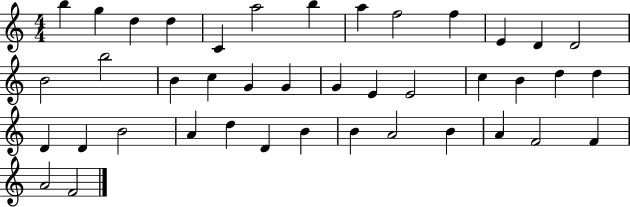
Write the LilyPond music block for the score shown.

{
  \clef treble
  \numericTimeSignature
  \time 4/4
  \key c \major
  b''4 g''4 d''4 d''4 | c'4 a''2 b''4 | a''4 f''2 f''4 | e'4 d'4 d'2 | \break b'2 b''2 | b'4 c''4 g'4 g'4 | g'4 e'4 e'2 | c''4 b'4 d''4 d''4 | \break d'4 d'4 b'2 | a'4 d''4 d'4 b'4 | b'4 a'2 b'4 | a'4 f'2 f'4 | \break a'2 f'2 | \bar "|."
}